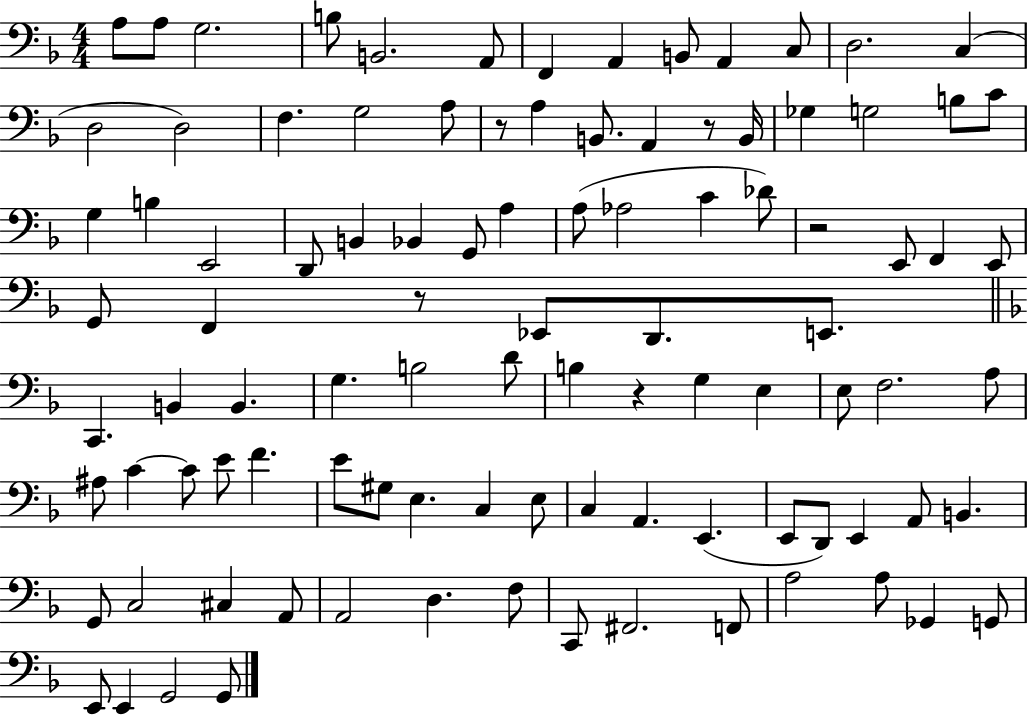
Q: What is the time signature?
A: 4/4